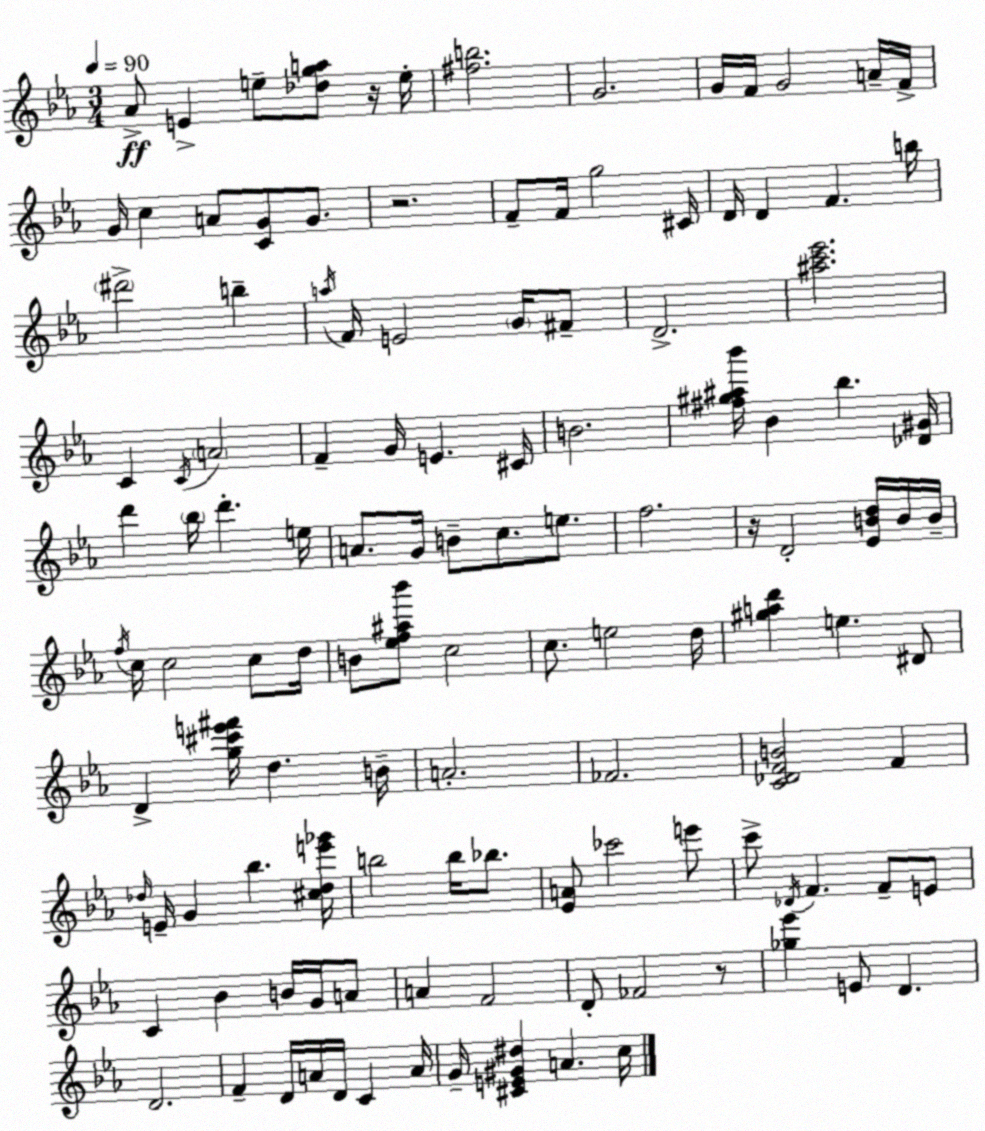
X:1
T:
M:3/4
L:1/8
Q:1/4=90
K:Cm
!ff!!accent!A !accent!=E2 !tenuto!=e [_dg=a] z/2 .=e/2 | [^f=b]6 | G6 | G/2 F/2 G4 !tenuto!=A/2 !accent!F/2 |
G/2 c2 =A [CG] G3/2 | z6 | !tenuto!F F/2 g4 ^C/2 | D/2 D2 F3 =b/2 |
!accent!^d'4 !tenuto!=b2 | {/=a/2} F/2 =E4 G/2 !tenuto!^F | !accent!D6 | [^ac'e']6 |
C2 {/C/2} =A4 | !tenuto!F2 G/2 =E3 ^C/2 | =B6 | [^f^g^ab']/2 B2 b3 [_D^G]/2 |
d'2 b/2 .d'3 =e/2 | =A3/2 G/2 !tenuto!=B c3/2 =e3/2 | f6 | z/2 .D4 [E=Bd]/2 =B/2 !tenuto!=B/2 |
{/f/2} c/2 c4 c d/2 | =B [ef^a_b'] c4 | c3/2 =e4 d/2 | [^g=ad']2 =e3 ^D |
!accent!D2 [g^c'=e'^f']/2 d3 !tenuto!=B/2 | .=A6 | _F6 | [C_DF=B]4 F2 |
{_d/2} !tenuto!=E/2 G2 b3 [^c_d=e'_g']/2 | =b4 =b/2 _b3/2 | [E=A] _c'4 =e' | !accent!c' {/_D/2} F3 !tenuto!F =E |
C2 B2 =B/2 G/2 =A | =A2 F4 | .D _F4 z | [_ge']2 =E D3 |
D6 | !tenuto!F2 D/2 =A/2 D/2 C2 =A/2 | !tenuto!G/2 [^C=E^G^d]2 =A3 =c/2 |]